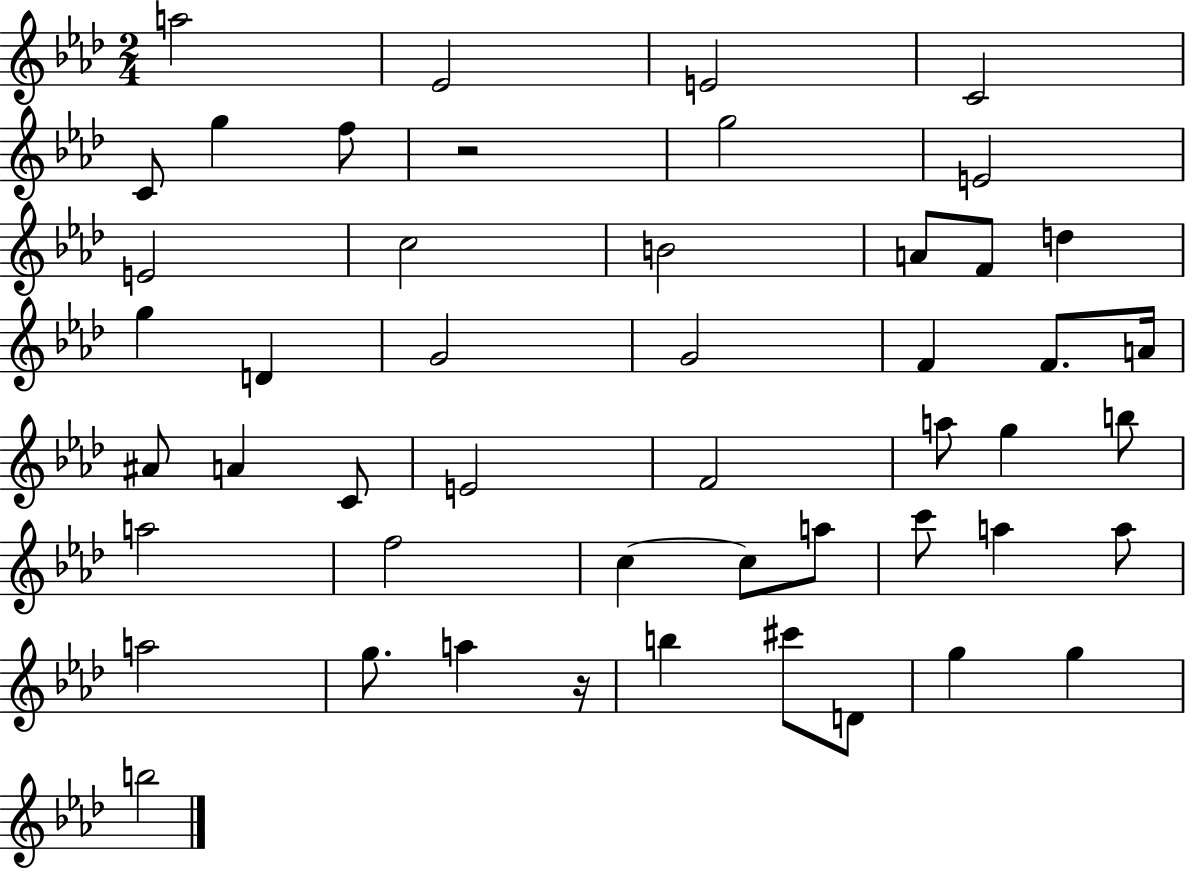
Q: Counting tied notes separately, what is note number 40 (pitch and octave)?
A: G5